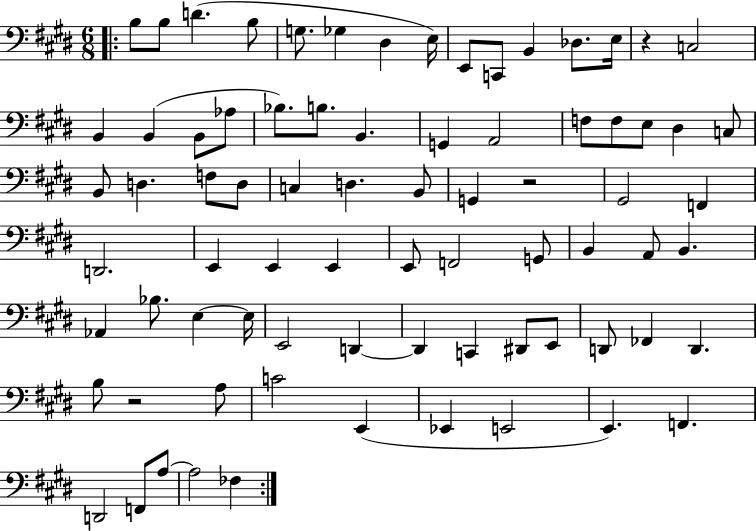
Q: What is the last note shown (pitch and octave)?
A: Fb3